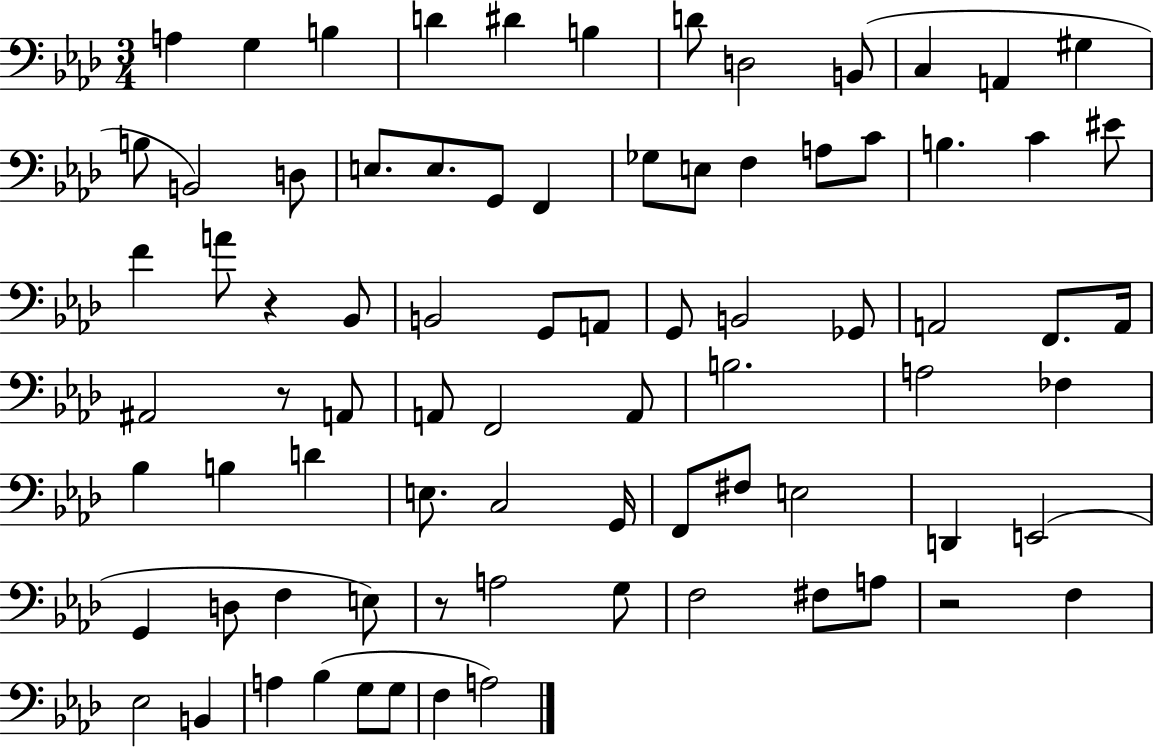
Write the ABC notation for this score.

X:1
T:
M:3/4
L:1/8
K:Ab clef=bass
=A,2 G,2 =B,2 | =D2 ^D2 =B,2 | =D =D,4 (=B,, | C,2 =A,,2 ^G,2 |
=B, =B,,4) =D, | =E,3/2 =E,3/2 G,, F,,2 | _G, =E, F,2 =A, C | =B,3 C2 ^E |
F2 =A z2 B,, | =B,,4 G,, =A,, | G,, =B,,4 _G,, | =A,,4 F,,3/2 =A,,/2 |
^A,,4 z =A,, | =A,, F,,4 =A,, | =B,6 | =A,4 _F,2 |
B,2 =B,2 =D2 | =E,3/2 C,4 G,,/2 | F,, ^F, =E,4 | =D,,2 (=E,,4 |
G,,2 =D, F,2 =E,) | z =A,4 G, | F,4 ^F, =A, | z4 F,2 |
E,4 =B,,2 | =A,2 (B,2 G, G, | F,2 =A,4) |]